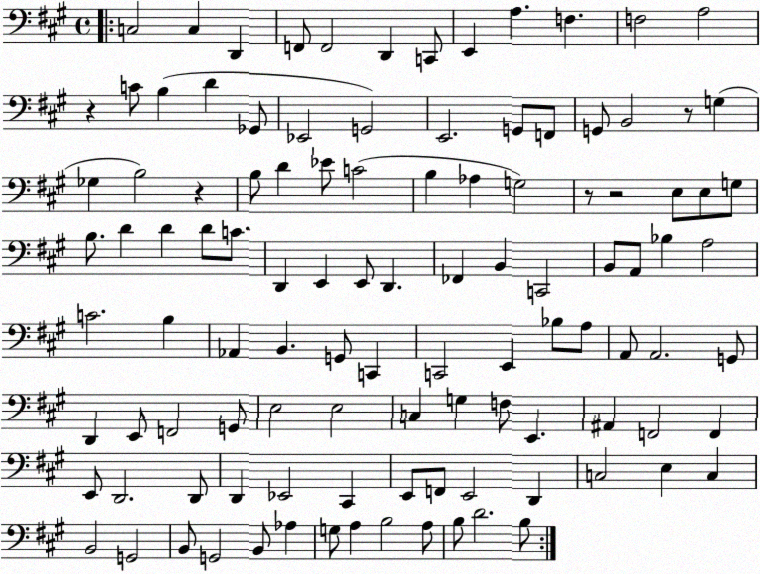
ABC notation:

X:1
T:
M:C
L:1/8
K:A clef=bass
|: =C,4 =C,2 D,,2 | =F,, =F,,4 D,,2 =C,, | E,,2 A,3 =F,3 | =F,4 A,4 |
z2 =C (B,2 D2 _G,, | _E,,4 =G,,4) | E,,6 =G,, =F,, | =G,, B,,4 z (=G,2 |
_G,2 B,4) z2 | B, D2 _E (=C4 | B,2 _A,2 =G,4) | z z4 E, E, =G, |
B,3/2 D2 D2 D =C3/2 | D,,2 E,,2 E,, D,,3 | _F,,2 B,,2 =C,,4 | B,, A,, _B,2 A,4 |
=C6 B,2 | _A,,2 B,,3 =G,, =C,,2 | =C,,4 E,,2 _B, A, | A,, A,,6 =G,, |
D,,2 E,, =F,,4 =G,, | E,4 E,4 | =C,2 =G,2 =F, E,,3 | ^A,,2 =F,,4 =F,,2 |
E,, D,,6 D,, | D,,2 _E,,4 C,,2 | E,, =F,, E,,4 D,,2 | =C,4 E,2 =C,2 |
B,,4 =G,,4 | B,, =G,,4 B,, _A,2 | =G, A,2 B,4 A, | B, D6 B, :|